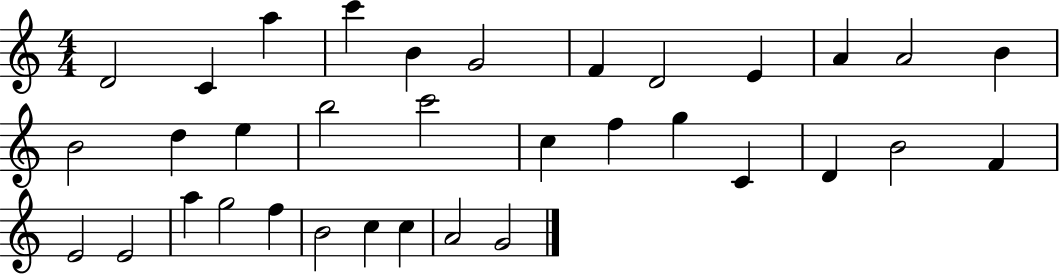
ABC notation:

X:1
T:
M:4/4
L:1/8
K:C
D4 C2 a2 | c'2 B2 G4 | F2 D4 E2 | A2 A4 B2 |
B4 d2 e2 | b4 c'4 | c2 f2 g2 C2 | D2 B4 F2 |
E4 E4 | a2 g4 f2 | B4 c2 c2 | A4 G4 |]